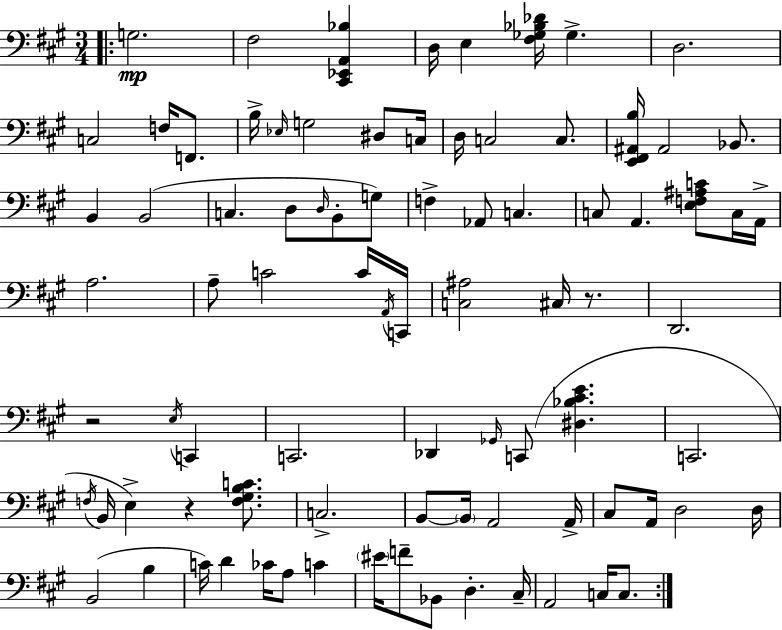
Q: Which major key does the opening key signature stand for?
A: A major